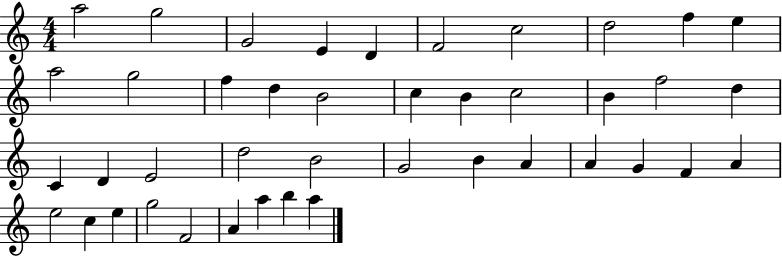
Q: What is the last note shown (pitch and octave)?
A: A5